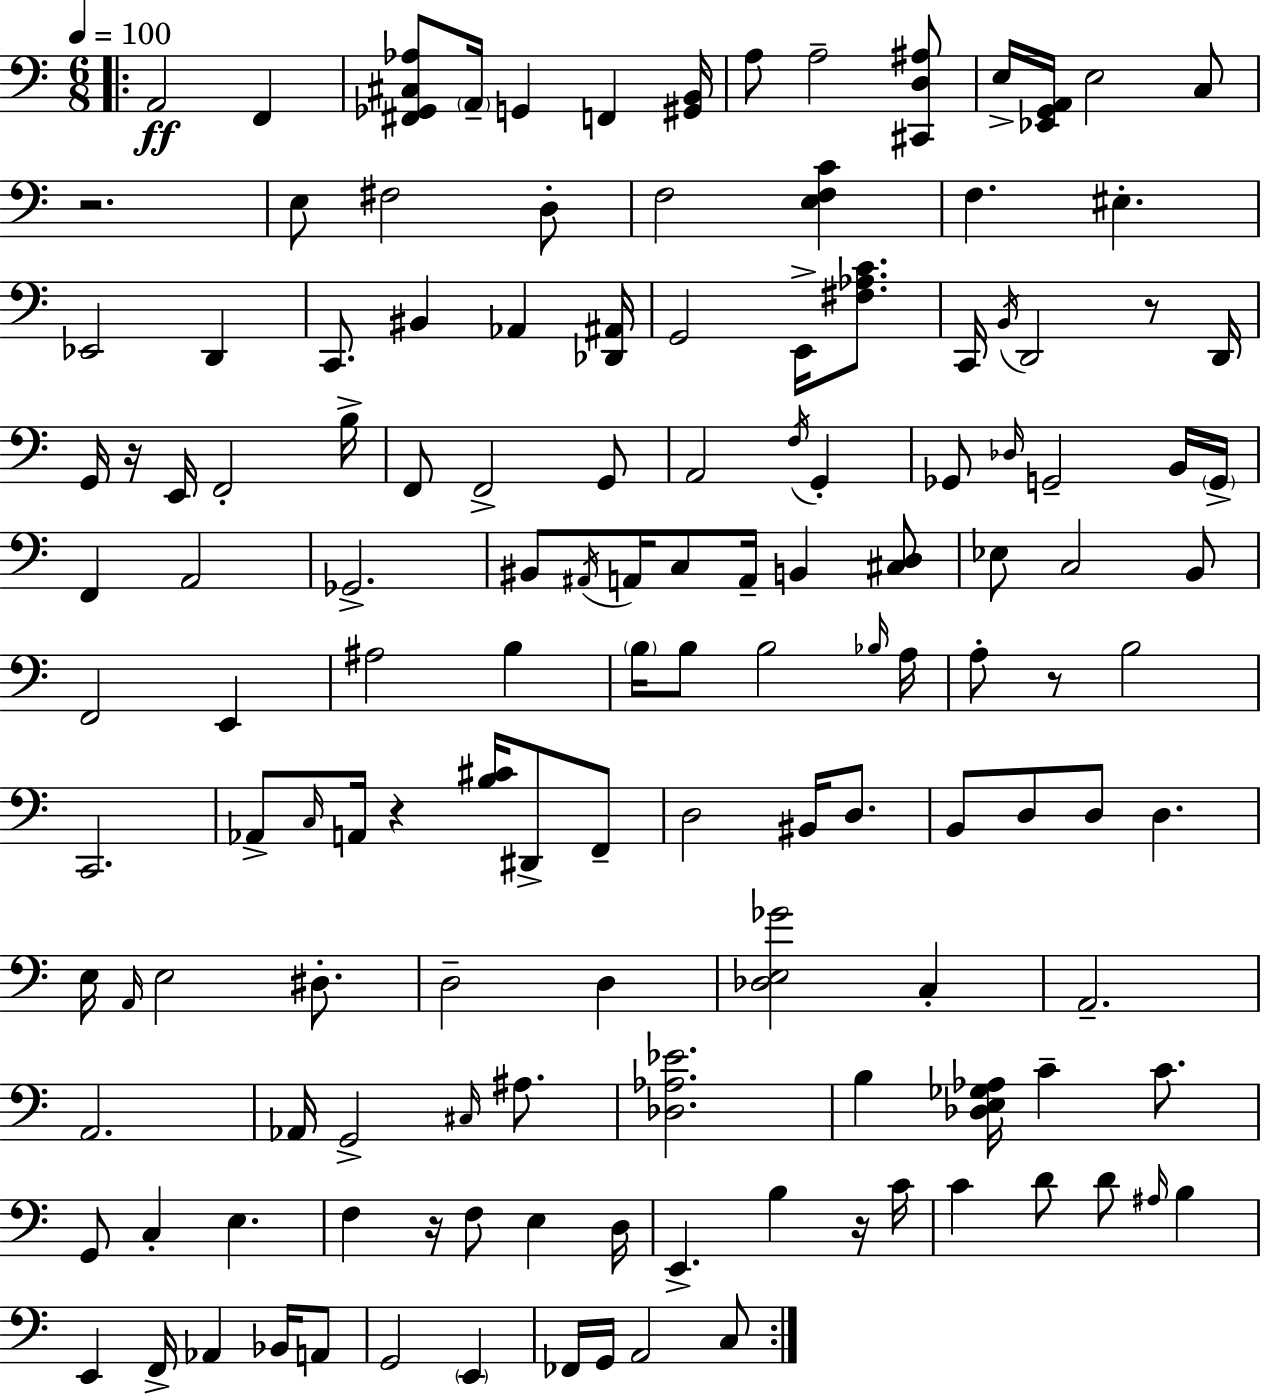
X:1
T:
M:6/8
L:1/8
Q:1/4=100
K:C clef=bass
|: !ff!A,,4 F,,2 | [^F,,_G,,^C,_A,] !tenuto!=A,,/2 =G,,2 =F,,2 [^G,,B,,]/2 | A, !tenuto!A,4 [^C,,D,^A,] | !accent!E,/2 [_E,,G,,A,,]/2 =E,4 C, |
z6 | E, ^F,4 .D, | F,4 [E,F,C]2 | F,3 .^E,3 |
_E,,4 D,,2 | C,,3/2 ^B,,2 _A,,2 [_D,,^A,,]/2 | G,,4 !accent!E,,/2 [^F,_A,C]3/2 | C,,/2 {/B,,/2} D,,4 z D,,/2 |
G,,/2 z/2 E,,/2 .F,,4 !accent!B,/2 | F,, !accent!F,,4 G,, | A,,4 {/F,/2} .G,,2 | _G,, {_D,/2} !tenuto!=G,,4 B,,/2 !accent!=G,,/2 |
F,,2 A,,4 | !accent!_G,,6 | ^B,, {/^A,,/2} =A,,/2 C, !tenuto!=A,,/2 =B,,2 [^C,D,] | _E, C,4 B,, |
F,,4 E,,2 | ^A,4 B,2 | B,/2 B, B,4 {_B,/2} A,/2 | .A, z B,4 |
C,,6 | !accent!_A,, {C,/2} =A,,/2 z2 [B,^C]/2 !accent!^D,, !tenuto!F,, | D,4 ^B,,/2 D,3/2 | B,, D, D, D,3 |
E,/2 {A,,/2} E,4 .^D,3/2 | !tenuto!D,4 D,2 | [_D,E,_G]4 .C,2 | !tenuto!A,,6 |
A,,6 | _A,,/2 !accent!G,,4 {^C,/2} ^A,3/2 | [_D,_A,_E]6 | B,2 [_D,E,_G,_A,]/2 !tenuto!C2 C3/2 |
G,, .C,2 E,3 | F,2 z/2 F, E,2 D,/2 | !accent!E,,3 B,2 z/2 C/2 | C2 D D {^A,/2} B,2 |
E,,2 !accent!F,,/2 _A,,2 _B,,/2 =A,, | G,,4 E,,2 | _F,,/2 G,,/2 A,,4 C, :|